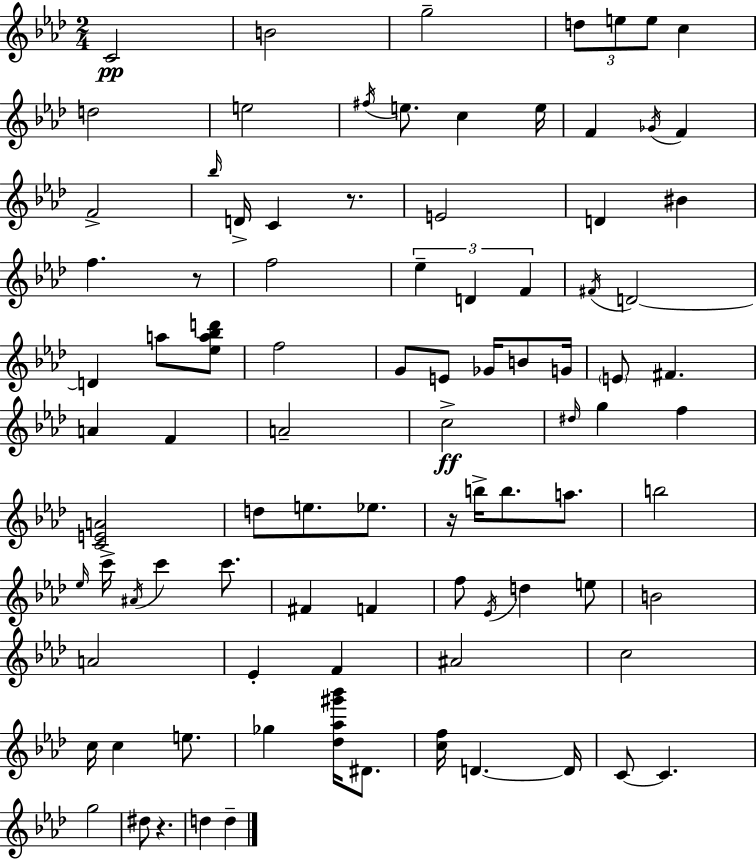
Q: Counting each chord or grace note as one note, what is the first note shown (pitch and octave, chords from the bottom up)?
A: C4